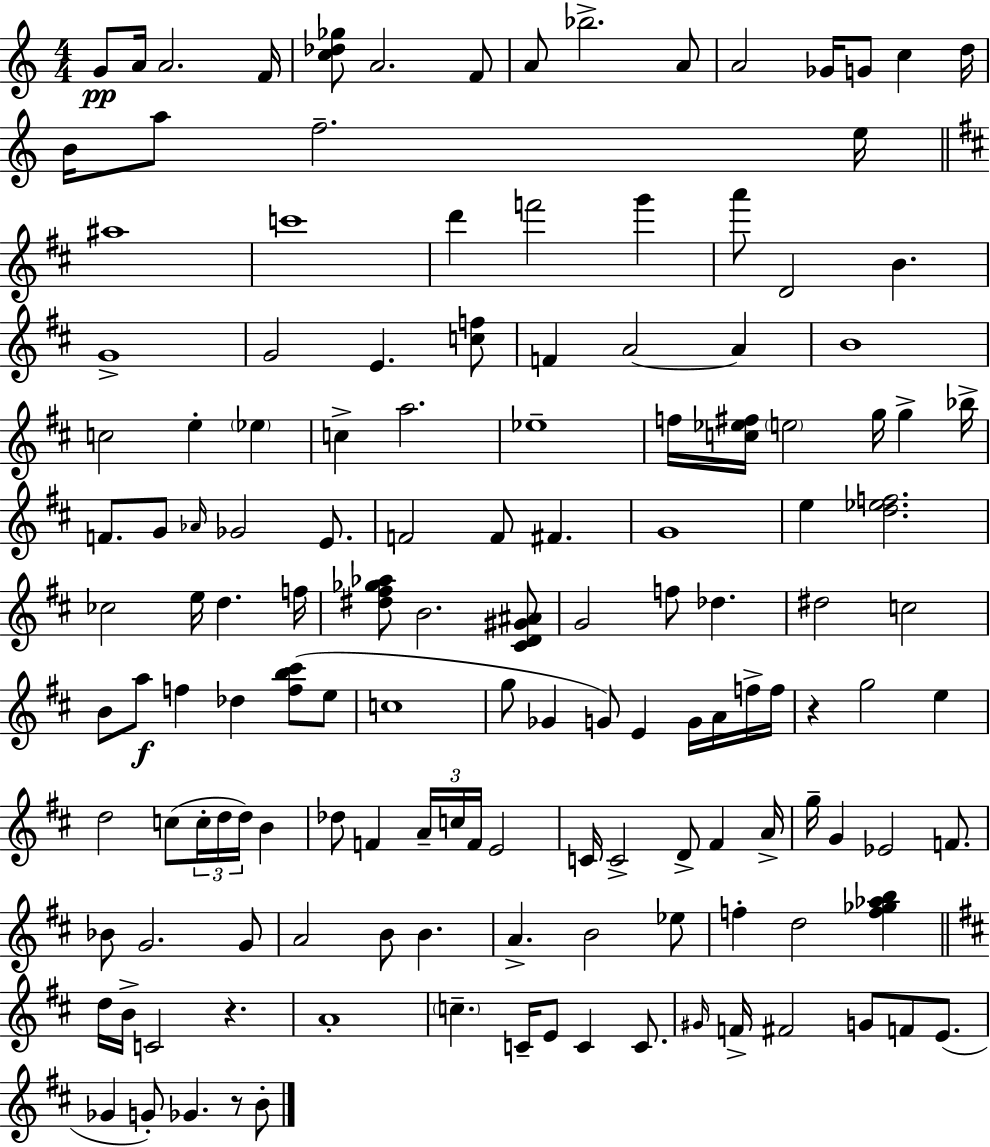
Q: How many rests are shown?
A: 3